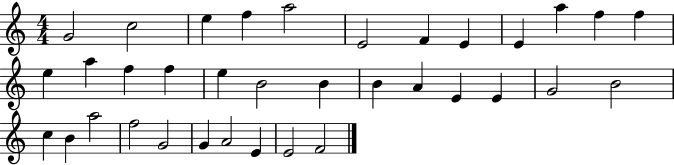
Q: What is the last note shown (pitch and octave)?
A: F4